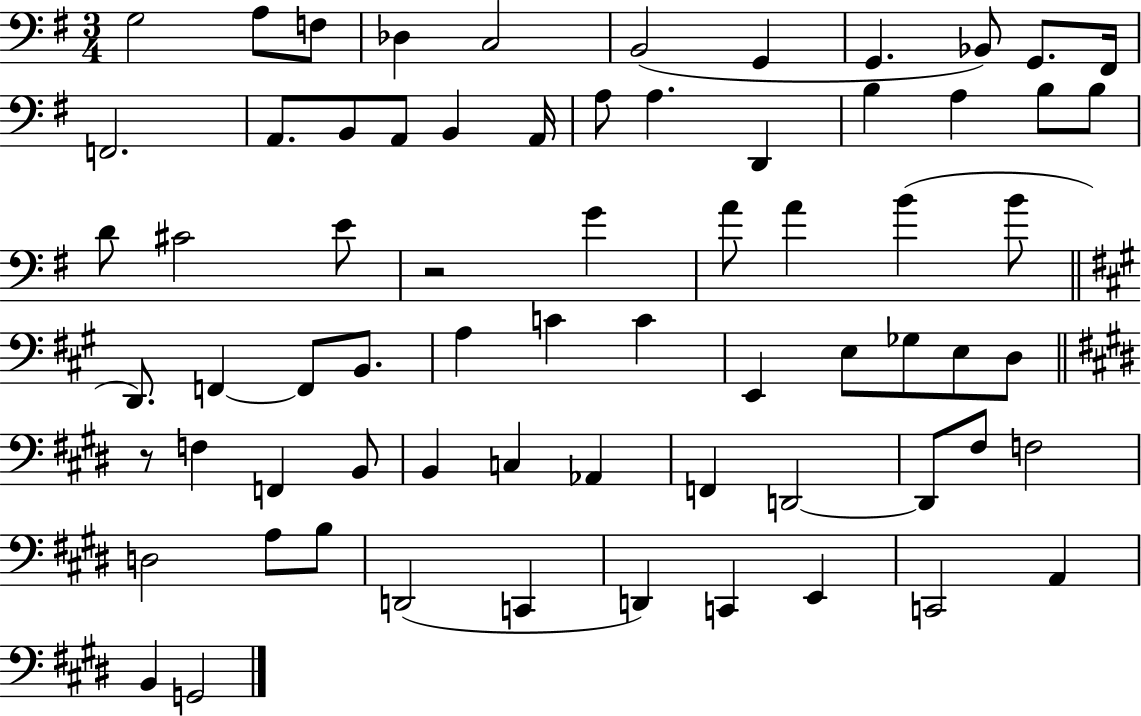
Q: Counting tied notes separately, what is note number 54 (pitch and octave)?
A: F#3